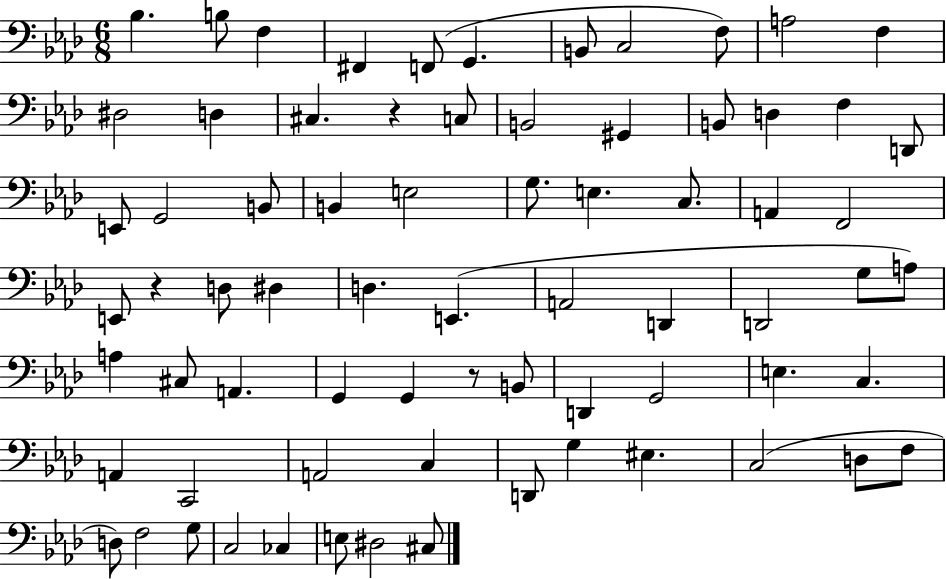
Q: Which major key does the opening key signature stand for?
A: Ab major